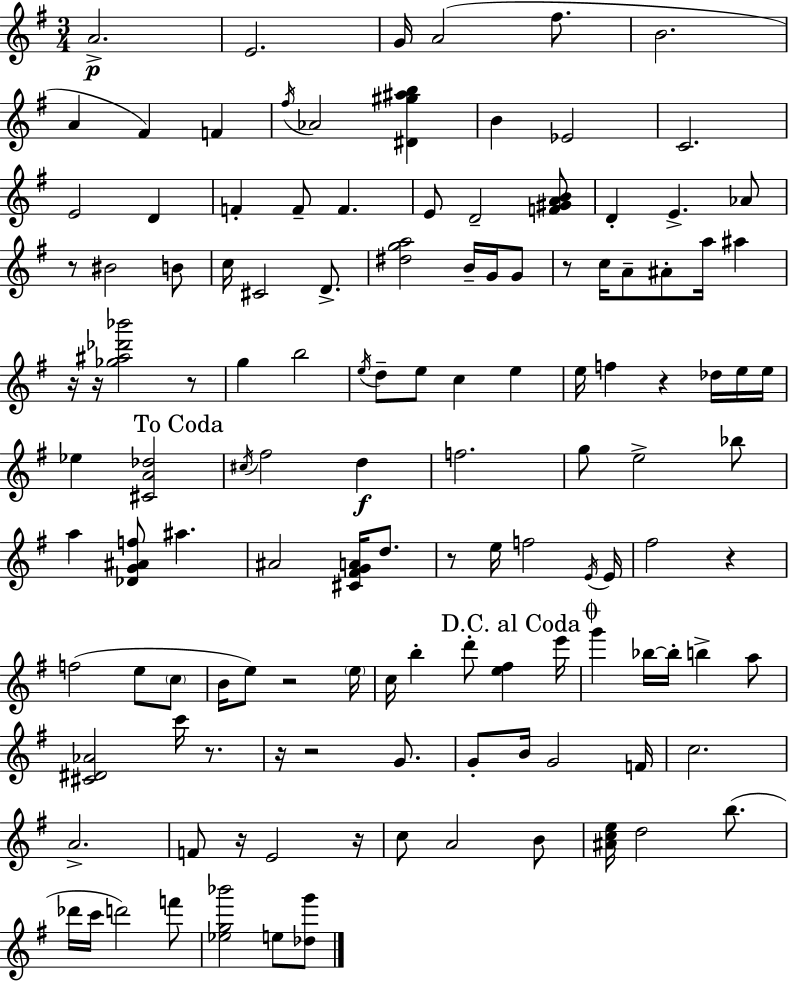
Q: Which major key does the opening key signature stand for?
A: G major